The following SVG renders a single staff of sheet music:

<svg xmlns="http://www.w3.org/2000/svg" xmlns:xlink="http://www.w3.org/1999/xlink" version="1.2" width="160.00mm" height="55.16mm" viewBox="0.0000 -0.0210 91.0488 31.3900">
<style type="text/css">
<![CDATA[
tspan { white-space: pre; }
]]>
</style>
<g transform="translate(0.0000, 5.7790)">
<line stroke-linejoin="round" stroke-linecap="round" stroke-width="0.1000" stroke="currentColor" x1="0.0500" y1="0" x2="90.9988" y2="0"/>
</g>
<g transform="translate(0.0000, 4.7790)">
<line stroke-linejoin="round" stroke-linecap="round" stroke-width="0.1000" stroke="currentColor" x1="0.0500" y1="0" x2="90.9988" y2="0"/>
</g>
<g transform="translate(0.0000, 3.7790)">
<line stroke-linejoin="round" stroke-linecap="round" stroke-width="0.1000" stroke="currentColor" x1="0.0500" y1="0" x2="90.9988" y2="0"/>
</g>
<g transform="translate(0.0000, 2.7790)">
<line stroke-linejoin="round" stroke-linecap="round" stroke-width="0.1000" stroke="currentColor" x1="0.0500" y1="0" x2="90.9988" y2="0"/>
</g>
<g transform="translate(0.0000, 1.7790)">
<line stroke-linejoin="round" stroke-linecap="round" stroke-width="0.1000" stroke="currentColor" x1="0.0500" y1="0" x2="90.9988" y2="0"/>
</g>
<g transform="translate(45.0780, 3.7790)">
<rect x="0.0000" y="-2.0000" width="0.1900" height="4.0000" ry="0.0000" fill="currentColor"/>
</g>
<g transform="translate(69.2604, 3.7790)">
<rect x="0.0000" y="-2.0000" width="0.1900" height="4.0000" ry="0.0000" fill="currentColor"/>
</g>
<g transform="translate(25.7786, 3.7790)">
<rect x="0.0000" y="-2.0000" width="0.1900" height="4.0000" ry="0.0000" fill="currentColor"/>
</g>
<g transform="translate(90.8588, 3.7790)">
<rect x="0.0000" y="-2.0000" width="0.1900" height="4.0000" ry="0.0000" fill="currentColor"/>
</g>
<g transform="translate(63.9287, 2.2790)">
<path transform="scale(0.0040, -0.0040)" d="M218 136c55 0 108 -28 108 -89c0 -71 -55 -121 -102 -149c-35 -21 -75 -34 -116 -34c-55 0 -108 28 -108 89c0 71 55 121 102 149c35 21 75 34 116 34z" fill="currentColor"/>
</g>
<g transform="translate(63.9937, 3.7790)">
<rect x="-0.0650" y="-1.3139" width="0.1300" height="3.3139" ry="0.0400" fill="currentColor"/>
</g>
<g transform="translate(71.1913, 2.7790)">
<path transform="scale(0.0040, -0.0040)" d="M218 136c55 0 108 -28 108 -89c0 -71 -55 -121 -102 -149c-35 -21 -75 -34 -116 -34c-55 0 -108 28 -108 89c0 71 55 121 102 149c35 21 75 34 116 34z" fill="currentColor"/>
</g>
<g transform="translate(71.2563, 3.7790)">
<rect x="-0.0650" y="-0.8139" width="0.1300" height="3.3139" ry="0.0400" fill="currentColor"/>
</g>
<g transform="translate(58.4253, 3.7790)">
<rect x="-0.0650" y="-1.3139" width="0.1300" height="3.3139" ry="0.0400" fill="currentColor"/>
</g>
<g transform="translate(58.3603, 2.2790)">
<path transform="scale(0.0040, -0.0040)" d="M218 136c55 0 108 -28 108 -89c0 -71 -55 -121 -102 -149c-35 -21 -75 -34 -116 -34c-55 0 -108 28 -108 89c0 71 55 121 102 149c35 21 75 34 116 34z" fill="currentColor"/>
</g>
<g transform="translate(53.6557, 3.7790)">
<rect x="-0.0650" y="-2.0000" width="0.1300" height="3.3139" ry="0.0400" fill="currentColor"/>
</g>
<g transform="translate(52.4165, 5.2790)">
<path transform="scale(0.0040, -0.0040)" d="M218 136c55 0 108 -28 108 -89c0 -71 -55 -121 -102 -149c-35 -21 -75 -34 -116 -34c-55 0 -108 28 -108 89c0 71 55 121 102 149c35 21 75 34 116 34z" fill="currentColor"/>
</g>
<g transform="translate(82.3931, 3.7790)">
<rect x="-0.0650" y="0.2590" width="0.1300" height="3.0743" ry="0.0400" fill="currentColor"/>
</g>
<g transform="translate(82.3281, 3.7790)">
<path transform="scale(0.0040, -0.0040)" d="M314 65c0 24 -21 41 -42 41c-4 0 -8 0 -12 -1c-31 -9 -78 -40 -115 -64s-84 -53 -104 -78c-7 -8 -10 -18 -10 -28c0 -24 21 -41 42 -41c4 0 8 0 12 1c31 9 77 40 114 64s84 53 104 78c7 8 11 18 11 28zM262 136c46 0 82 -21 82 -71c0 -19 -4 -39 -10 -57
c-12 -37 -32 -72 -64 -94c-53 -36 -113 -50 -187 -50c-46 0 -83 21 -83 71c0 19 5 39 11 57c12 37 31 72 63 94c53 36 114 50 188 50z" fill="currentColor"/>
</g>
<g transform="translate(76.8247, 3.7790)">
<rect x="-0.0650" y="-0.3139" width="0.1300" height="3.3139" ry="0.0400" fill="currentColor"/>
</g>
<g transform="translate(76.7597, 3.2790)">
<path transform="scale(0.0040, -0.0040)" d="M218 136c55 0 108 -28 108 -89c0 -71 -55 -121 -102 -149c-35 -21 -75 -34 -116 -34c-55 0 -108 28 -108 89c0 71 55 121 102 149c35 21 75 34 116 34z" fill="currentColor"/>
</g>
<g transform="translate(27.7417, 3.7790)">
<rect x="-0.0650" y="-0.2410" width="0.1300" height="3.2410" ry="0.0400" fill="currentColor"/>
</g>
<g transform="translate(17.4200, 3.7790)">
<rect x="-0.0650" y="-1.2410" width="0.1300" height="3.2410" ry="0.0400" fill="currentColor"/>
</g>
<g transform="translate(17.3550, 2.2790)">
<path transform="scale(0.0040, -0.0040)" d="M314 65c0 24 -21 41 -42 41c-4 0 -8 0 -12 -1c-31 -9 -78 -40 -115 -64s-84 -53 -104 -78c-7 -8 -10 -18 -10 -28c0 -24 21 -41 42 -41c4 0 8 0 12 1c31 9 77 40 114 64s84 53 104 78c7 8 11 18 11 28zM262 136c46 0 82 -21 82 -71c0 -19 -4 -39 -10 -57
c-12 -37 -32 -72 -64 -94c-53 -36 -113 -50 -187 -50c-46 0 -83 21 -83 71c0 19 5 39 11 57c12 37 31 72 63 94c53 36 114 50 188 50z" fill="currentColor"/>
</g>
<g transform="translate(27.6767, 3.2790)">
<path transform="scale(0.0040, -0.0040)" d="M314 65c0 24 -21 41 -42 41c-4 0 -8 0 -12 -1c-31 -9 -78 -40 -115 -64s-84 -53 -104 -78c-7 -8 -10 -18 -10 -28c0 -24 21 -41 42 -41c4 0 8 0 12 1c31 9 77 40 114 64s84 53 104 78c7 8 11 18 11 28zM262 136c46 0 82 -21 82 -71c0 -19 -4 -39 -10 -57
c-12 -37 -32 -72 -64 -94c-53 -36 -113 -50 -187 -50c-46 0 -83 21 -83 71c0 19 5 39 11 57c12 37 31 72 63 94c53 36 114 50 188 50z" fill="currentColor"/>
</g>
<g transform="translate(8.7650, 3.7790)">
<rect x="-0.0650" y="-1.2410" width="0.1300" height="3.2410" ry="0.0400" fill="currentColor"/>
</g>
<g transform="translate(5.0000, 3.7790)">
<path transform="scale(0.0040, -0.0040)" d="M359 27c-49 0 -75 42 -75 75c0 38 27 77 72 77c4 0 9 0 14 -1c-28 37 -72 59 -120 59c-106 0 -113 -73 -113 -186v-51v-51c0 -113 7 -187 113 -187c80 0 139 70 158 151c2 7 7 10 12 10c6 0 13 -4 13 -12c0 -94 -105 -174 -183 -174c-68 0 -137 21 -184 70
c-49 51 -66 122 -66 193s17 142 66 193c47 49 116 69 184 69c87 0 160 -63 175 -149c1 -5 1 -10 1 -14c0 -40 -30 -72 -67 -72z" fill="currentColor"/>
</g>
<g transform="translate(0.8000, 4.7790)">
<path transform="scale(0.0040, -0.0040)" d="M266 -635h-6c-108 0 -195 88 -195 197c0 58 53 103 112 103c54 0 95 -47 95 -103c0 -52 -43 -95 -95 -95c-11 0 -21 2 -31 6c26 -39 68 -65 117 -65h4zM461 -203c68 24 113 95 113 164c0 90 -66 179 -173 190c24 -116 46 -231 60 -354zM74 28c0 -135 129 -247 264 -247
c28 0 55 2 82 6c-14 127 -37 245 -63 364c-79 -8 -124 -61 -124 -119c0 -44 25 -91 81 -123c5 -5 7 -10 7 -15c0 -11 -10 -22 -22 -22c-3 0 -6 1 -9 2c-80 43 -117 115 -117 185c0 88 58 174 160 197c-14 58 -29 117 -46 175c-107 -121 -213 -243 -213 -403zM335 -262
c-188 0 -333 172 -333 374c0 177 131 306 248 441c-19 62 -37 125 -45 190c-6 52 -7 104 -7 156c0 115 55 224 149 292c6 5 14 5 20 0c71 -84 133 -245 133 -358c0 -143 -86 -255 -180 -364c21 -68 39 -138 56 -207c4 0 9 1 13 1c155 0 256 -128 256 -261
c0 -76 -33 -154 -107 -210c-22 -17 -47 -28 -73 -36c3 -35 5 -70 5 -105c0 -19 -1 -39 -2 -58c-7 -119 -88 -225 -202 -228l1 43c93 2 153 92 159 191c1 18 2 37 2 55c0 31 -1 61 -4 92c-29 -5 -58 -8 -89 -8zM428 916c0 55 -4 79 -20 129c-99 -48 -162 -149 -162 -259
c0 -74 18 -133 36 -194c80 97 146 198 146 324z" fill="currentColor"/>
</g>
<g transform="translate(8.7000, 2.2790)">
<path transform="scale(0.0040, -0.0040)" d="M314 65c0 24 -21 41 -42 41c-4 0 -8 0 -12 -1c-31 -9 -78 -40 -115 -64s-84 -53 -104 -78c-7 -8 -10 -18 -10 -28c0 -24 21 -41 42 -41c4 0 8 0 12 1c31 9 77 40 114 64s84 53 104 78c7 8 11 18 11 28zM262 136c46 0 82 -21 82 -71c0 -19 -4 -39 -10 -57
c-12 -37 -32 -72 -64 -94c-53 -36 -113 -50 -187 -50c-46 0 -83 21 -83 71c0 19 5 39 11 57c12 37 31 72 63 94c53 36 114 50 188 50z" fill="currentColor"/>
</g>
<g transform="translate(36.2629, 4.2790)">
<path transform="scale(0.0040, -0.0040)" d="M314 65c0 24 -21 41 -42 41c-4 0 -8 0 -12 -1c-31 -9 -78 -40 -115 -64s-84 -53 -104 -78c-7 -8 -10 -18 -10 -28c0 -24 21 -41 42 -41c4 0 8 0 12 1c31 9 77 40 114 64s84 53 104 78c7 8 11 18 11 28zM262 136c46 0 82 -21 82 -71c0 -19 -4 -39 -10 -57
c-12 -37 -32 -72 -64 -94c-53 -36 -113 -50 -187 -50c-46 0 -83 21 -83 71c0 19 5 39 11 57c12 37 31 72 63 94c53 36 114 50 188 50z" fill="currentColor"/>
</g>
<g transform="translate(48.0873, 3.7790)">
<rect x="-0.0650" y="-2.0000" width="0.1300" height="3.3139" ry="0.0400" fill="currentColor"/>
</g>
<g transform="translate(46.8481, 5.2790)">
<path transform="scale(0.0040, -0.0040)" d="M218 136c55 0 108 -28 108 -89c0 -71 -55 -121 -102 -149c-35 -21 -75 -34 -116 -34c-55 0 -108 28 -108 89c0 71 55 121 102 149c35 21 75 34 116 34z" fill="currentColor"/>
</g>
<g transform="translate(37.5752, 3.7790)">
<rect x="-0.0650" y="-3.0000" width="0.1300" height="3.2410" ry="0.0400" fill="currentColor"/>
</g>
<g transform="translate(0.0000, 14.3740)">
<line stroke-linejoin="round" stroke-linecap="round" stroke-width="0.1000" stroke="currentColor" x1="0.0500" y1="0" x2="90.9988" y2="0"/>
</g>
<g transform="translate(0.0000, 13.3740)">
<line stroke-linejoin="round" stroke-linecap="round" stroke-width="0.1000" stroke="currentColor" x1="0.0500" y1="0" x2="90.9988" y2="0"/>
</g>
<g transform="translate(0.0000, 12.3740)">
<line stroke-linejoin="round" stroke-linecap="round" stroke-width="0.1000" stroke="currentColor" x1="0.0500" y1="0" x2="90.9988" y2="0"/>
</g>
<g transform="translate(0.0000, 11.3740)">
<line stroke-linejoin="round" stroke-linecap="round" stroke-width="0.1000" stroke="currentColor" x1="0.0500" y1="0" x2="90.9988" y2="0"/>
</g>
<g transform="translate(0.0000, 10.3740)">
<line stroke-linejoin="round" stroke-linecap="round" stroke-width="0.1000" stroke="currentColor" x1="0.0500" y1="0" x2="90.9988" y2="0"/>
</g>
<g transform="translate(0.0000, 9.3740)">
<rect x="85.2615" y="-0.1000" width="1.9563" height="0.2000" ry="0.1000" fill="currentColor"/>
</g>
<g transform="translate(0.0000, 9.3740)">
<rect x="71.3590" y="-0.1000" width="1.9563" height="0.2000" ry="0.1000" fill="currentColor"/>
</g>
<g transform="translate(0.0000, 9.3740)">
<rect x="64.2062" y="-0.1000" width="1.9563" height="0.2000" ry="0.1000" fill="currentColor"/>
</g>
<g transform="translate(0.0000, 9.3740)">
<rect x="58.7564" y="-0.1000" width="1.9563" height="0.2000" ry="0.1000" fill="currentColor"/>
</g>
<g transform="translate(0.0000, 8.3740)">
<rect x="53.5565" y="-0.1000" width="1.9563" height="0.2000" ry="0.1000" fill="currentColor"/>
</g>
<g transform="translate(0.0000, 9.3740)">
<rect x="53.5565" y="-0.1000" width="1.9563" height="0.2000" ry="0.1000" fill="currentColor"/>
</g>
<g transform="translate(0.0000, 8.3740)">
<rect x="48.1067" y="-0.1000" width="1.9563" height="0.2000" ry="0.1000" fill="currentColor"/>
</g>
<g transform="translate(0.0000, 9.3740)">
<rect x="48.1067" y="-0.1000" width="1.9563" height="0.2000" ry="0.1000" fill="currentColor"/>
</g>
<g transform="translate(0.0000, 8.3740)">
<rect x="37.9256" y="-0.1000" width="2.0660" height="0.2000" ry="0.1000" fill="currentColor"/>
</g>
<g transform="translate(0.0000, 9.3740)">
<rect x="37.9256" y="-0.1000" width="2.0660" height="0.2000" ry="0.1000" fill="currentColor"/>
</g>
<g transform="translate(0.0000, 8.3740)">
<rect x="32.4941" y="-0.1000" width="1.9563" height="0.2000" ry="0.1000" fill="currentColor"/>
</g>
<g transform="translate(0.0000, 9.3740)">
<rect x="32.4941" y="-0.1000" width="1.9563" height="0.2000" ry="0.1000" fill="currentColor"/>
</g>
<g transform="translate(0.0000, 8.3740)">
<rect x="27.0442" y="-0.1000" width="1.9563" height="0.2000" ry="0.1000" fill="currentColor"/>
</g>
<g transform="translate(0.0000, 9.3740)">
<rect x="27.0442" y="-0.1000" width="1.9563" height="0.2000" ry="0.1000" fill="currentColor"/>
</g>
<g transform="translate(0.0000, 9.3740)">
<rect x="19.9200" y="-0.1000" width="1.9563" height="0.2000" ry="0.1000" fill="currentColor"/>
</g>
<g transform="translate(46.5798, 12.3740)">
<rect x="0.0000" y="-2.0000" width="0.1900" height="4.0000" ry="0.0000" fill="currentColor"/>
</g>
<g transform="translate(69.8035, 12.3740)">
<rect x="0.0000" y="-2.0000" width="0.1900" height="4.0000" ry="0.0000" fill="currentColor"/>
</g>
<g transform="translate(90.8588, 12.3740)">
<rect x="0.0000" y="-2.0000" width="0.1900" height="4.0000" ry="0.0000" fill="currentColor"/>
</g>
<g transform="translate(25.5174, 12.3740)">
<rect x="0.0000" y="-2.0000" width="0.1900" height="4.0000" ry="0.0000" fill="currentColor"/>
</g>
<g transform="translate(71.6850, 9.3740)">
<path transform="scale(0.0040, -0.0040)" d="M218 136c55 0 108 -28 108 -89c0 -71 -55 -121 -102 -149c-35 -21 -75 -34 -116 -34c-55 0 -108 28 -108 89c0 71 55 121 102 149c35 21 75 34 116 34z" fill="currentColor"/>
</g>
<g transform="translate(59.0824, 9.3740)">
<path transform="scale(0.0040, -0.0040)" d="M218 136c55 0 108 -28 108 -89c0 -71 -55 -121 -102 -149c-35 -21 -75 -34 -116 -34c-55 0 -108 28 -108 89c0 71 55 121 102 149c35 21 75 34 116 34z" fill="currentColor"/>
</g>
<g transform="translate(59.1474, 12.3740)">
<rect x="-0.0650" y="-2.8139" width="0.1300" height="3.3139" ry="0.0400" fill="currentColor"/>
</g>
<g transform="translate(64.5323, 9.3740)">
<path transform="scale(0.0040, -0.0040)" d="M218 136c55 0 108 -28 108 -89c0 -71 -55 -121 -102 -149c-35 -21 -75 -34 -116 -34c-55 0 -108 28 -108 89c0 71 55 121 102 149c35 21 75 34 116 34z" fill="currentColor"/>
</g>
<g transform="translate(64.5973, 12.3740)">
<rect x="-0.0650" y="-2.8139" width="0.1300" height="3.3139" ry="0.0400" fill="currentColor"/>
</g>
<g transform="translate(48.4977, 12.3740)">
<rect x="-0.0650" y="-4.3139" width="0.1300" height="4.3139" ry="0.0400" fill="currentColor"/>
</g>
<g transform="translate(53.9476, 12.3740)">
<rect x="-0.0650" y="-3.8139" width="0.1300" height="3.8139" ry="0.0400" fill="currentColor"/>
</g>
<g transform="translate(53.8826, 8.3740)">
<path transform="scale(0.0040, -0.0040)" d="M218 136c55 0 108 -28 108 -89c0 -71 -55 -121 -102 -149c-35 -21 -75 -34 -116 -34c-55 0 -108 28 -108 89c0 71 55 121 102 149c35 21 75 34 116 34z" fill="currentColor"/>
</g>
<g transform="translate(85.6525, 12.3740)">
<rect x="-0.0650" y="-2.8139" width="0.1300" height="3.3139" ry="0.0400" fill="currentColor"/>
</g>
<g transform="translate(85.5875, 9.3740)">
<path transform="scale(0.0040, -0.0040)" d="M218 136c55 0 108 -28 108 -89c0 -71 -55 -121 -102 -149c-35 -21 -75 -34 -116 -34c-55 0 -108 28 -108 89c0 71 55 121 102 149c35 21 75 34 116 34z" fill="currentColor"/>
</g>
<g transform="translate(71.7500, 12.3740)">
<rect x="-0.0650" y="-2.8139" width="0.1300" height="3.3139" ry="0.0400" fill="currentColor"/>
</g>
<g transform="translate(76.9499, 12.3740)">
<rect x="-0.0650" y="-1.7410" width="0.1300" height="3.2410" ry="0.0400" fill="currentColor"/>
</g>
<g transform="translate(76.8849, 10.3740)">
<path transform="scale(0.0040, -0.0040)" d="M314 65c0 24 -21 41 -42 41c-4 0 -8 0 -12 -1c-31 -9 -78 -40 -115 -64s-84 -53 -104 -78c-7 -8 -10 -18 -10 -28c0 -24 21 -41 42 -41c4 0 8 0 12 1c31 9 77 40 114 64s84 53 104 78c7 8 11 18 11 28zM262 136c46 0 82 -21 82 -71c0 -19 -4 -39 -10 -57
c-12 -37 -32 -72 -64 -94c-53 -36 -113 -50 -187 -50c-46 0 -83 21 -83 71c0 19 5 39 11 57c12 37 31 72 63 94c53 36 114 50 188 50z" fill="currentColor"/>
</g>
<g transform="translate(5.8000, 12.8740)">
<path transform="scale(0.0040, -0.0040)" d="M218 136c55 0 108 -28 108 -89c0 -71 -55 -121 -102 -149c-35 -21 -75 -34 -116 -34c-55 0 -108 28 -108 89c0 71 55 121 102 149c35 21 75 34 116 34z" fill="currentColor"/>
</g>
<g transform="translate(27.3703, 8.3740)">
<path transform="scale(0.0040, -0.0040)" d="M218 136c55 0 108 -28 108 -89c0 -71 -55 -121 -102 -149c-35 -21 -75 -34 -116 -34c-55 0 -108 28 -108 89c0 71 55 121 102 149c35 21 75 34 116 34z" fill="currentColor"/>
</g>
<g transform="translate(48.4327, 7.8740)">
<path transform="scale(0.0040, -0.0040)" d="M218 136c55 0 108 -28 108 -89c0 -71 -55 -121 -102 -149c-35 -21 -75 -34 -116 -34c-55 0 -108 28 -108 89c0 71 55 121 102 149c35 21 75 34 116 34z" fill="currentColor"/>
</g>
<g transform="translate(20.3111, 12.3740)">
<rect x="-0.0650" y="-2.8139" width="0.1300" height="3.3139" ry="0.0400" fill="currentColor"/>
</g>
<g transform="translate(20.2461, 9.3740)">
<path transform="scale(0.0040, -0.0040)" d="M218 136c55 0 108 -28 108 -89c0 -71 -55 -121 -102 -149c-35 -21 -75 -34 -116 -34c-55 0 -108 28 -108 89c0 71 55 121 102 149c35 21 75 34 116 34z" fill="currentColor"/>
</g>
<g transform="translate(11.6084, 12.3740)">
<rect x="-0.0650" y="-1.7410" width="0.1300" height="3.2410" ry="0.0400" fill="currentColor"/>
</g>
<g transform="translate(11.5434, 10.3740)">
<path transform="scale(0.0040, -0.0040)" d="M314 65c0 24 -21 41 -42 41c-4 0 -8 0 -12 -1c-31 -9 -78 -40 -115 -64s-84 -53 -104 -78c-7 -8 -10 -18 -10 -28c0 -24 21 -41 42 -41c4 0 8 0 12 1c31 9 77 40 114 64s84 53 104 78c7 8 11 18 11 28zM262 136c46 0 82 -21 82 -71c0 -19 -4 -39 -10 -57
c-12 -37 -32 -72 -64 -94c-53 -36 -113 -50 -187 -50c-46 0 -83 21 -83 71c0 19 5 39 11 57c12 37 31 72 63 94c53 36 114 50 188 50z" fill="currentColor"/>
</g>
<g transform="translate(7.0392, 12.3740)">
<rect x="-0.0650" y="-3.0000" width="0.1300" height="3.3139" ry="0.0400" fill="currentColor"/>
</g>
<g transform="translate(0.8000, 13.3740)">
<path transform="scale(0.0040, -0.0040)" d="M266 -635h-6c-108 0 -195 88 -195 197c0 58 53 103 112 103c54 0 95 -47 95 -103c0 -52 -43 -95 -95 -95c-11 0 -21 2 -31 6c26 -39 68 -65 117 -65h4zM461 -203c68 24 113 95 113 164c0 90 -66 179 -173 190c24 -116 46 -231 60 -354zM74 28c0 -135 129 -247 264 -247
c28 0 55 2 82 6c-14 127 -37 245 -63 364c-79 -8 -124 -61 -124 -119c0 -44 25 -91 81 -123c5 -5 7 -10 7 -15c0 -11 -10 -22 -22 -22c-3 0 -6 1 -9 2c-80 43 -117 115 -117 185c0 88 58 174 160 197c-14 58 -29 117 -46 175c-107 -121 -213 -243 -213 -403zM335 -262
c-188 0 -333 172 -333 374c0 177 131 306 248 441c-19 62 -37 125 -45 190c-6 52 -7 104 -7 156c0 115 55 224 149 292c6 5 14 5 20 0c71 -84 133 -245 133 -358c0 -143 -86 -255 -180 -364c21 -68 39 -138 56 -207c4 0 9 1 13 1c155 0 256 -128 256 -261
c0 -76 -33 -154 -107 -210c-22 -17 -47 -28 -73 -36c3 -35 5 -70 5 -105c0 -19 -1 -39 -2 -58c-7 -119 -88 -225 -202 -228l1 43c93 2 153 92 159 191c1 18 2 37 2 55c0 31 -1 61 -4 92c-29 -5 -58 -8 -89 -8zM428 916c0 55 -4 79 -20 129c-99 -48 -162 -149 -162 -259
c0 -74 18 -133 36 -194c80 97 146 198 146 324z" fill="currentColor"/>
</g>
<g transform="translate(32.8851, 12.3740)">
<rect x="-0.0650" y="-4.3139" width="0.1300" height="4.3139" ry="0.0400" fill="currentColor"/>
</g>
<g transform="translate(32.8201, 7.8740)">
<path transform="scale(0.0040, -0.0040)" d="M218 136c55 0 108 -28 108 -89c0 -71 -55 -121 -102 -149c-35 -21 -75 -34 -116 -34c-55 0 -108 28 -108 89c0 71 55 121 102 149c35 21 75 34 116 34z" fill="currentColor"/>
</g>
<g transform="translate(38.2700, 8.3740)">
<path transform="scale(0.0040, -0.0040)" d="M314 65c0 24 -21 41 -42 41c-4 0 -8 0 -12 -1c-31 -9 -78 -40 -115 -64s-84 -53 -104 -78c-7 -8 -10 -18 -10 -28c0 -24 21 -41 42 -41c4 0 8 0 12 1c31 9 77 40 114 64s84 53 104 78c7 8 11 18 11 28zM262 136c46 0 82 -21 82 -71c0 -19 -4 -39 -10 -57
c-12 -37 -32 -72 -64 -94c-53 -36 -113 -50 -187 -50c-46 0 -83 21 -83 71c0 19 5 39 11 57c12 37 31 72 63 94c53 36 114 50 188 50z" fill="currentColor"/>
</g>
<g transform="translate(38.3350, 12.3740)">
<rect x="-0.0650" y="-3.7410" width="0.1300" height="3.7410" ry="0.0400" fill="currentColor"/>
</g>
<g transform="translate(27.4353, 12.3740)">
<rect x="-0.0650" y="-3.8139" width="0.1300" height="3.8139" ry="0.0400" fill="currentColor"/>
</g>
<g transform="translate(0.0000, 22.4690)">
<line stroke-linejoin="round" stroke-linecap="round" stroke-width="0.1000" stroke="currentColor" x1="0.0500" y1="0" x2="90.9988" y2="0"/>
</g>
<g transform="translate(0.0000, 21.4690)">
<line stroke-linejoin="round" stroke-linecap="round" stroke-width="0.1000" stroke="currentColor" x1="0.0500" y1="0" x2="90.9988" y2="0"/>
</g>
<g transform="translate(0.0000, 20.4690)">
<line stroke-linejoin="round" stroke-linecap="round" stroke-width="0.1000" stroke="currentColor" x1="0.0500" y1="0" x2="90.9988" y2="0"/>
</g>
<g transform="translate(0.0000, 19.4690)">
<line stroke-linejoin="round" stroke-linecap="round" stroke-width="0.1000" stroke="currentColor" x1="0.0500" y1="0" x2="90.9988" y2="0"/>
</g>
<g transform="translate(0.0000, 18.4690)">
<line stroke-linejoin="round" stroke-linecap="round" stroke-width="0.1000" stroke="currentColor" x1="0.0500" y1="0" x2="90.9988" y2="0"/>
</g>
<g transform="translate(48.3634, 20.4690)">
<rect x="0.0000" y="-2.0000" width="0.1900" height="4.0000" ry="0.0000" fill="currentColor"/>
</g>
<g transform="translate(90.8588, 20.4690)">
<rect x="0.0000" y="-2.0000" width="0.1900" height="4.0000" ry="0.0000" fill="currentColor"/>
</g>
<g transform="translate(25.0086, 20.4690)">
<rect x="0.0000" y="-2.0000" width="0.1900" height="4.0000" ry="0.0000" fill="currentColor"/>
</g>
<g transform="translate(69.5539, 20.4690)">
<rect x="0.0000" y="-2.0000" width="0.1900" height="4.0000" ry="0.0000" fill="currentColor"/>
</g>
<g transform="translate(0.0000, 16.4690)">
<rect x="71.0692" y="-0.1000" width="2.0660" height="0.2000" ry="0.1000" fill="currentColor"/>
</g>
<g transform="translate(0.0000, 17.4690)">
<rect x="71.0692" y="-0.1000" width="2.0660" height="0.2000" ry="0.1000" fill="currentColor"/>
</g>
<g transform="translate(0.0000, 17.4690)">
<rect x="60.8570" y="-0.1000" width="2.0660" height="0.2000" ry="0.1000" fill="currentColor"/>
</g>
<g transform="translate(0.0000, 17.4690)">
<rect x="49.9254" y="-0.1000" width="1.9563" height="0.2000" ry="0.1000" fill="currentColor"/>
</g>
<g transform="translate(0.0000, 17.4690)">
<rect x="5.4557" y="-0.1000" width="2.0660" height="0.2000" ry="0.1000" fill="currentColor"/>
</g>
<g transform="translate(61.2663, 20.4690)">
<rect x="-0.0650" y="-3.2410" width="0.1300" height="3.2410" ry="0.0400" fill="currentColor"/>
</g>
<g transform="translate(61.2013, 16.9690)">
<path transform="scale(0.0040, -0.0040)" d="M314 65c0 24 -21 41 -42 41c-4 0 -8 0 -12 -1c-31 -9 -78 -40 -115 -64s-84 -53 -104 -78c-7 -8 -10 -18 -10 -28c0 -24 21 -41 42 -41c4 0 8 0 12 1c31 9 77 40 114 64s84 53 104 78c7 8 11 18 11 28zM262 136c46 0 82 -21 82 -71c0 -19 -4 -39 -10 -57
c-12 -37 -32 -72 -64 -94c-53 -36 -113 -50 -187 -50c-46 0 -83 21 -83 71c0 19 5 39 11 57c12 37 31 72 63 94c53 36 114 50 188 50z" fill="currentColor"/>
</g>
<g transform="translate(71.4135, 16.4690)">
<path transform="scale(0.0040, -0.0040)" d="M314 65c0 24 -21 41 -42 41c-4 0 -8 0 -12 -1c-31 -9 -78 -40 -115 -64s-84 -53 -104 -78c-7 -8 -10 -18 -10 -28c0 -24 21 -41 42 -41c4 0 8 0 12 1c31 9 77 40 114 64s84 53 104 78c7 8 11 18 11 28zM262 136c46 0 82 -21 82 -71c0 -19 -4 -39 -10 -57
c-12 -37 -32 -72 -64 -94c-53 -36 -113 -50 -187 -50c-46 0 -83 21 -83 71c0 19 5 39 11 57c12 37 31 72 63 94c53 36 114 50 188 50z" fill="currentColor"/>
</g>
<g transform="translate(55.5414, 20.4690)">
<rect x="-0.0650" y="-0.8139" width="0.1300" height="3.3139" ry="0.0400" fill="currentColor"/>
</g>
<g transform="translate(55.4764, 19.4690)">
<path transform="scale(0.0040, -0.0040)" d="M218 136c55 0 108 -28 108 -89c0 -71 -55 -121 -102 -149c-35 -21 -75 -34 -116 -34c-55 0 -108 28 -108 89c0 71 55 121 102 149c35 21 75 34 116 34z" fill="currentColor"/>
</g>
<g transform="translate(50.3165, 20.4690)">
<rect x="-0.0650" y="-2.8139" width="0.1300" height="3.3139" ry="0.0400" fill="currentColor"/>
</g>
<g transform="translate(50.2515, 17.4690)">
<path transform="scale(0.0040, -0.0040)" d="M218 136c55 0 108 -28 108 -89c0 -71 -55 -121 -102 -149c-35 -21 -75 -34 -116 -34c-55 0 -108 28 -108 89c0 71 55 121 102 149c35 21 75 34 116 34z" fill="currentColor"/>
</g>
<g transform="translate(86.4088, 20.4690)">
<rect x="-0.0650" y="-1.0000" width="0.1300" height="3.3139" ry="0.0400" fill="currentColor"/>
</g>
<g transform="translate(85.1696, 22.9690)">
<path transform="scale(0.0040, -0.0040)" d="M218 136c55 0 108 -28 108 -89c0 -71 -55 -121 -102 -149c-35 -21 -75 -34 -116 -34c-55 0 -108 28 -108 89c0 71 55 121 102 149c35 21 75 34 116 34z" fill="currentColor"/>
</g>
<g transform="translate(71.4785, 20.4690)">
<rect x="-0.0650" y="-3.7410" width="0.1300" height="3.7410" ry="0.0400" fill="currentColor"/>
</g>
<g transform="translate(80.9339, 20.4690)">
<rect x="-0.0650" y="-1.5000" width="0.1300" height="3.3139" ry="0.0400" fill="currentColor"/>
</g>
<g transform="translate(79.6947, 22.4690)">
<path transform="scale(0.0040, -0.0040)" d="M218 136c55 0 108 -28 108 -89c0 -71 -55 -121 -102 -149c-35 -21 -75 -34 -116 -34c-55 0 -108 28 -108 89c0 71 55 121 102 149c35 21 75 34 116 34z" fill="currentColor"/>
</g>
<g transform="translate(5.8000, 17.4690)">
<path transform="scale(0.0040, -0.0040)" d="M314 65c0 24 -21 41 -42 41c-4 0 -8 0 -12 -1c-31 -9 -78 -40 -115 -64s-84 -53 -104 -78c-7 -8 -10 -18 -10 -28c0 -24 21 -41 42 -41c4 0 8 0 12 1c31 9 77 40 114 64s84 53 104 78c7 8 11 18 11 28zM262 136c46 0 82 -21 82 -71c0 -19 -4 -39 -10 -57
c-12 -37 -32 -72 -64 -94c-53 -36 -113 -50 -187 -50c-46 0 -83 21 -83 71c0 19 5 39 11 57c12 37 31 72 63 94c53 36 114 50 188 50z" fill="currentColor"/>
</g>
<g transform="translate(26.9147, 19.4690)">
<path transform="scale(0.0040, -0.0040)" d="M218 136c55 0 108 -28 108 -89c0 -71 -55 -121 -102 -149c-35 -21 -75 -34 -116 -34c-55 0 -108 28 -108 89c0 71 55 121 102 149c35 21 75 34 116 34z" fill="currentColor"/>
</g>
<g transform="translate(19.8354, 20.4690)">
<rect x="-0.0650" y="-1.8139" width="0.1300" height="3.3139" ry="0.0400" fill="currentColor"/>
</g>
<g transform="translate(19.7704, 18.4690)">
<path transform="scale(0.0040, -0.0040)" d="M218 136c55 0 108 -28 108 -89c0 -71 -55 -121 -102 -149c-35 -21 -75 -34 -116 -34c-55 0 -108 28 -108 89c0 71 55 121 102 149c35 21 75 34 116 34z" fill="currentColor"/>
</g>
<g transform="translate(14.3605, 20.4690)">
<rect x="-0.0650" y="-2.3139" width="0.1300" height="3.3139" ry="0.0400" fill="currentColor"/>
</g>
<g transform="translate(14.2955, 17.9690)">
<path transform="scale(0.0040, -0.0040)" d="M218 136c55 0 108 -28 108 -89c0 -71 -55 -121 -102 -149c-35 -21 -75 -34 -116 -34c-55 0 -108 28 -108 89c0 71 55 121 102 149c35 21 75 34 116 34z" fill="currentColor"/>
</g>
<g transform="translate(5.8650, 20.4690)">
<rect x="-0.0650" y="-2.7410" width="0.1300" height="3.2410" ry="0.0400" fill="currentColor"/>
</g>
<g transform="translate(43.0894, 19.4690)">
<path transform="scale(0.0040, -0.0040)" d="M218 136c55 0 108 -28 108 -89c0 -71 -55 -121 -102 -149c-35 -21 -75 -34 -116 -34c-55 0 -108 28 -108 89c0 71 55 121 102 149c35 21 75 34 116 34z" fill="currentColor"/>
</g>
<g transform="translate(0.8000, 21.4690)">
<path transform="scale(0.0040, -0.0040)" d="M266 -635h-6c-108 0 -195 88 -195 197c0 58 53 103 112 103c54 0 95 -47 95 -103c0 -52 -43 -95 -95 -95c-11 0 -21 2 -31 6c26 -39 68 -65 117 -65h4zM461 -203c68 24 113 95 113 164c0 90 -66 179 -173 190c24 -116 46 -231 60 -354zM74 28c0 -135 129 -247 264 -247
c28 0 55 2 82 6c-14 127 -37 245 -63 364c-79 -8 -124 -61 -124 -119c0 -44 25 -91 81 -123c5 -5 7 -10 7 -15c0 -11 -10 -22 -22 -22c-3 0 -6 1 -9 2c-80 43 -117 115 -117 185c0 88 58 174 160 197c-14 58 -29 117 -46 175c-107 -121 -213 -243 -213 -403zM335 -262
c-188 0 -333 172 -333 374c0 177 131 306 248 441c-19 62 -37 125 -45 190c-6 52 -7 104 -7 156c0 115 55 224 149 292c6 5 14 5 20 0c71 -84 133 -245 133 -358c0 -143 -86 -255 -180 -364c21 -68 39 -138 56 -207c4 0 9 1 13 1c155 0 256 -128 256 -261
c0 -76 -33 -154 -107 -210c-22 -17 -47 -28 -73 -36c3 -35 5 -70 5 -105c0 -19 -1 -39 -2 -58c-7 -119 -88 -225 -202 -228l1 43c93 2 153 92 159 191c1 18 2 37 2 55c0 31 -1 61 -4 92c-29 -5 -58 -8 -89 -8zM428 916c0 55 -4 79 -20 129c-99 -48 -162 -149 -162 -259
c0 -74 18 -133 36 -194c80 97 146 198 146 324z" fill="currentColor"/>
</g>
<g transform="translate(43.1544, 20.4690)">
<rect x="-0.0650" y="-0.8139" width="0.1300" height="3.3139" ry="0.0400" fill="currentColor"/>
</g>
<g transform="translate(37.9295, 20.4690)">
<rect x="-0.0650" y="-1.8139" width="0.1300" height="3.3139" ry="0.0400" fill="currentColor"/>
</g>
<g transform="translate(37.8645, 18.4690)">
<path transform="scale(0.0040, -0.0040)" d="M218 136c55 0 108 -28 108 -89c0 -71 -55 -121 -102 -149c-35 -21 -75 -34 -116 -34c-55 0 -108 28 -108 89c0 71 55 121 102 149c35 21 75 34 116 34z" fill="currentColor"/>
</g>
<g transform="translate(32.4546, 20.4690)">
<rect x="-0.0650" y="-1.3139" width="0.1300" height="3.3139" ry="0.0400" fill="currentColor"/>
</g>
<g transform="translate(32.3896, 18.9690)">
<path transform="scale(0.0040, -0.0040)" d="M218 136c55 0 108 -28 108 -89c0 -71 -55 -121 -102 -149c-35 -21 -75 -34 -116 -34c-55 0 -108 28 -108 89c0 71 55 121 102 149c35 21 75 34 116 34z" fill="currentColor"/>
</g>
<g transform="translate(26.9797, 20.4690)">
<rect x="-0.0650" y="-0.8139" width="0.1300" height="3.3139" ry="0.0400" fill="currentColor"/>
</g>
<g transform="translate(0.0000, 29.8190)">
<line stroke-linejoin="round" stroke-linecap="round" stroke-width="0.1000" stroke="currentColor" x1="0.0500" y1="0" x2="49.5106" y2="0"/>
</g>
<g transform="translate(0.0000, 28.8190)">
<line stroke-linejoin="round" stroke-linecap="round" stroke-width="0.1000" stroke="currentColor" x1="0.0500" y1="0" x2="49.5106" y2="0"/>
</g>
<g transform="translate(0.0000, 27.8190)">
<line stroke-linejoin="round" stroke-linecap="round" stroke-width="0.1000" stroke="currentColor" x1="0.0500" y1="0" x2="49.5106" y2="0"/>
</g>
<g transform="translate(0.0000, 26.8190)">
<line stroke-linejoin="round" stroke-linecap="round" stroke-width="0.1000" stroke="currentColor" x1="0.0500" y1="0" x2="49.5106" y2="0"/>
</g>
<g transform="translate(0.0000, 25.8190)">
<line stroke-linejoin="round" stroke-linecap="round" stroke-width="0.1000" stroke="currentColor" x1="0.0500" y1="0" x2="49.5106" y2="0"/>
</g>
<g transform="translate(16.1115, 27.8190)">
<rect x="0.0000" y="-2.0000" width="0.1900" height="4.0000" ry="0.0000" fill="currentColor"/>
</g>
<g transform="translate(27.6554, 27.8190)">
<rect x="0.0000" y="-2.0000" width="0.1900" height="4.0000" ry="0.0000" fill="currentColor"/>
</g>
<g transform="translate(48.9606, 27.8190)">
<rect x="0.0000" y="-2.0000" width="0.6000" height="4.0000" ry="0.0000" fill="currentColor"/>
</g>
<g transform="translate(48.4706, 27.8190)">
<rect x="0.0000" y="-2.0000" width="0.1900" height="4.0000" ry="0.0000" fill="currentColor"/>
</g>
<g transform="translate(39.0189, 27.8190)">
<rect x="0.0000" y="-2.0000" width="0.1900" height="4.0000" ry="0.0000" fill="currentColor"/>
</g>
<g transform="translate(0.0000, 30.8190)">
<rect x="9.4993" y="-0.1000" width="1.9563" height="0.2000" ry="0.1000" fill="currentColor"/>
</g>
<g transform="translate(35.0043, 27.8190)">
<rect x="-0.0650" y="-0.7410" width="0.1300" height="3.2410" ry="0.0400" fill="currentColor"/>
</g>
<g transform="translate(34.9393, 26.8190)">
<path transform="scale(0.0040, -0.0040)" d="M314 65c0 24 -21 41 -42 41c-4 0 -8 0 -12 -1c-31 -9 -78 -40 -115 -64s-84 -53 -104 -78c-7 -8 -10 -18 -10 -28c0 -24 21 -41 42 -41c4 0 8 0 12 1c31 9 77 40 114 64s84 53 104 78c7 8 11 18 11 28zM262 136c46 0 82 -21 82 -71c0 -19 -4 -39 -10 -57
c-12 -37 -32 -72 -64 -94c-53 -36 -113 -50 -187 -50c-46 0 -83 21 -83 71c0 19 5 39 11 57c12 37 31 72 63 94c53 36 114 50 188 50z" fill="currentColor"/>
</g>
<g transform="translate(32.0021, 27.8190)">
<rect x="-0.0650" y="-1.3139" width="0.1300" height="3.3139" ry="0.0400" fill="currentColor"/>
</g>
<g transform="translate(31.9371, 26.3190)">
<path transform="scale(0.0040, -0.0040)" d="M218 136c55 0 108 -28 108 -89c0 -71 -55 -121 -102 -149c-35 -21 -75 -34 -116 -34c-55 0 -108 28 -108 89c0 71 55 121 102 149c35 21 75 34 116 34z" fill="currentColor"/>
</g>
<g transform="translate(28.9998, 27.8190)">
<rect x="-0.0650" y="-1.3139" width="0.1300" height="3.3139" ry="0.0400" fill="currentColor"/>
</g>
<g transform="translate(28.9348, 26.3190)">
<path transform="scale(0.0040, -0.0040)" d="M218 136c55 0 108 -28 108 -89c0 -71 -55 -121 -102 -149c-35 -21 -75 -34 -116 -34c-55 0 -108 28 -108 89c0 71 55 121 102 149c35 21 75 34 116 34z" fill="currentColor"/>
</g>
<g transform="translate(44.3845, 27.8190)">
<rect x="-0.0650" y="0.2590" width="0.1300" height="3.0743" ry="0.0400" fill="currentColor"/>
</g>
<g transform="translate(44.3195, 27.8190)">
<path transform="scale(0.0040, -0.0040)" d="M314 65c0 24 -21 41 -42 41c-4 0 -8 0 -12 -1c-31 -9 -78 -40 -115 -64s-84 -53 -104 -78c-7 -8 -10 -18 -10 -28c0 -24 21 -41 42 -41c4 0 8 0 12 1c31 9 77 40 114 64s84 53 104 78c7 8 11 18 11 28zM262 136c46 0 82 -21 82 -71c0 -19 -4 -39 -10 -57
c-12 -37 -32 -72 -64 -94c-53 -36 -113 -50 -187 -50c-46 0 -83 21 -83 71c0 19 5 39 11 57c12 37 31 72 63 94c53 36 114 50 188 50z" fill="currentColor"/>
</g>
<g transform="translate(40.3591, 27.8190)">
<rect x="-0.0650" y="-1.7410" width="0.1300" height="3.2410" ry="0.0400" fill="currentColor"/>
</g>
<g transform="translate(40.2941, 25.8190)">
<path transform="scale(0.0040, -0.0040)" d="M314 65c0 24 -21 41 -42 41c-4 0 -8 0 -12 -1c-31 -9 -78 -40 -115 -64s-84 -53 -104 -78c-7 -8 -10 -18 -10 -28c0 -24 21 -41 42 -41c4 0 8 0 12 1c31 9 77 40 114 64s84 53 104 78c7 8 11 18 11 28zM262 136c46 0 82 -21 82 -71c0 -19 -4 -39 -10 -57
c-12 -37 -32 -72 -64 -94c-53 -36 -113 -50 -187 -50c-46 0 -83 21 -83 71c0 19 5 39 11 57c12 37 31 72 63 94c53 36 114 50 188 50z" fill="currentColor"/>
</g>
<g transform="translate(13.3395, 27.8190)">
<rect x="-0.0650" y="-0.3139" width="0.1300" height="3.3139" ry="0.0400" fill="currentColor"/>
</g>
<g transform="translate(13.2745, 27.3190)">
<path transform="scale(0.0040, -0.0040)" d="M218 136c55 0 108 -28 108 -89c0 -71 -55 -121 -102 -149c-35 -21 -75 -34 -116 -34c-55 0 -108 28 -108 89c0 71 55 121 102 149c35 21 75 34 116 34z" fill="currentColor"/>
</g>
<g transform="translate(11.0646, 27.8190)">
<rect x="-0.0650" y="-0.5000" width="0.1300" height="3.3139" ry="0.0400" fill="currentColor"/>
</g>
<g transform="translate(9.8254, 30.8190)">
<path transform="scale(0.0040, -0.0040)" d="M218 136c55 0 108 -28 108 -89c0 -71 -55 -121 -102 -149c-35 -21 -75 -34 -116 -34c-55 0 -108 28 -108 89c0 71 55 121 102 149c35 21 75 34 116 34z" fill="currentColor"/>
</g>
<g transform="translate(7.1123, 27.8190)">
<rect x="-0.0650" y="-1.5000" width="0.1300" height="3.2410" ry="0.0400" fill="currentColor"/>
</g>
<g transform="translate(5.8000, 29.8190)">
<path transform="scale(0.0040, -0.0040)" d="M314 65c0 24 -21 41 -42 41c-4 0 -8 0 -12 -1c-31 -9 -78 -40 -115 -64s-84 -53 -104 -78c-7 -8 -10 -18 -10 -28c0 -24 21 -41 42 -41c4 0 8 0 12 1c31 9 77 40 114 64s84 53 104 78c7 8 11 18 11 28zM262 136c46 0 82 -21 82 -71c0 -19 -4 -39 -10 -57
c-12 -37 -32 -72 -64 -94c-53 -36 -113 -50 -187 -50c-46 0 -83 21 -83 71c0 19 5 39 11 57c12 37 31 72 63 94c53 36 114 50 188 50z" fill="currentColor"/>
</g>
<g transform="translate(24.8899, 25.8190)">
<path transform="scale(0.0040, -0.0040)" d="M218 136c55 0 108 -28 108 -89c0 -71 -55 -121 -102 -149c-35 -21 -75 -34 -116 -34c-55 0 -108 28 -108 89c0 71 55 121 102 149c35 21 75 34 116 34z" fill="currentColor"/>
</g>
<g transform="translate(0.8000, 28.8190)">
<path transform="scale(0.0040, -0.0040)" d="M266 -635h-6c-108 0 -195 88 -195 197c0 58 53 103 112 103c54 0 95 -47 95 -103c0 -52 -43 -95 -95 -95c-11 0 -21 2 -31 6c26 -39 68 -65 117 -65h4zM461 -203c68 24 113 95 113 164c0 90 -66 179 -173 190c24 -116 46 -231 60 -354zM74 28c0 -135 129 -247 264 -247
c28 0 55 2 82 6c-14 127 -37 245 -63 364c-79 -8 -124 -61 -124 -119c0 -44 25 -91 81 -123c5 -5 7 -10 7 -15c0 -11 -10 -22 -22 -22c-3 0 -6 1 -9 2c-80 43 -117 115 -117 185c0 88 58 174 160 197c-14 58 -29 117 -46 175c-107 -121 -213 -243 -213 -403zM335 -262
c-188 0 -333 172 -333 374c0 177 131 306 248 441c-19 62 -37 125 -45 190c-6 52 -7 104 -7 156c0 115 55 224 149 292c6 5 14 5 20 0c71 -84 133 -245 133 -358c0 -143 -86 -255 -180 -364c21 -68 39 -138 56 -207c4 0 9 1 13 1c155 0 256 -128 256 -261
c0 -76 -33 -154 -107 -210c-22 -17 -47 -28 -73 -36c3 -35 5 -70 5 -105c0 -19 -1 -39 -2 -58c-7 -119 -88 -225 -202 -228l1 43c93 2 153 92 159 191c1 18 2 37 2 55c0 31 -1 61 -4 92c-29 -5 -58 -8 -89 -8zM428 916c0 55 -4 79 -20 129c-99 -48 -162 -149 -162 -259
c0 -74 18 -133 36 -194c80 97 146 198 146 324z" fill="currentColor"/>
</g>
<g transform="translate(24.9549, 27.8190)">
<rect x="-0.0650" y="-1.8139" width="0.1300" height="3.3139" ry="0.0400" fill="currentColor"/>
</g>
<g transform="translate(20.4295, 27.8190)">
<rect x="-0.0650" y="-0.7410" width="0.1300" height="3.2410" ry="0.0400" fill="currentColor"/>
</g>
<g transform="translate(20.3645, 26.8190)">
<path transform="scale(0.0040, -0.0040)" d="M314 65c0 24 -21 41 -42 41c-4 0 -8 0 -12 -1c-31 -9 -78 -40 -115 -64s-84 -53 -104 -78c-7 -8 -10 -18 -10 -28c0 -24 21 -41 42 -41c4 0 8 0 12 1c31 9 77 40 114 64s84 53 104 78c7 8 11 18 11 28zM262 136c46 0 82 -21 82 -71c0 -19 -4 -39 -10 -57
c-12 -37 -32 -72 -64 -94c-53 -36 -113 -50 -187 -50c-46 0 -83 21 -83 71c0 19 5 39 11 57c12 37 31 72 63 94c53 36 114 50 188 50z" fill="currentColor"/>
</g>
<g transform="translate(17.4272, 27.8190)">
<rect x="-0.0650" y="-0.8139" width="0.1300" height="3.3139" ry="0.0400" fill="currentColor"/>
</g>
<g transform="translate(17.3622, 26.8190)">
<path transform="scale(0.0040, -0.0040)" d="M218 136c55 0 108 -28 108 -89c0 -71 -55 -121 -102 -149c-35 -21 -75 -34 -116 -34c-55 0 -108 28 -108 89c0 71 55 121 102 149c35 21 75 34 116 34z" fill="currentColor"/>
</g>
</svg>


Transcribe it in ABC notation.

X:1
T:
M:C
L:1/8
K:C
e4 e4 | c4 A4 | F2 F2 e2 e2 | d2 c2 B4 |
A2 f4 a2 | c'2 d'2 c'4 | d'2 c'2 a2 a2 | a2 f4 a2 |
a4 g2 f2 | d2 e2 f2 d2 | a2 d2 b4 | c'4 E2 D2 |
E4 C2 c2 | d2 d4 f2 | e2 e2 d4 | f4 B4 |]